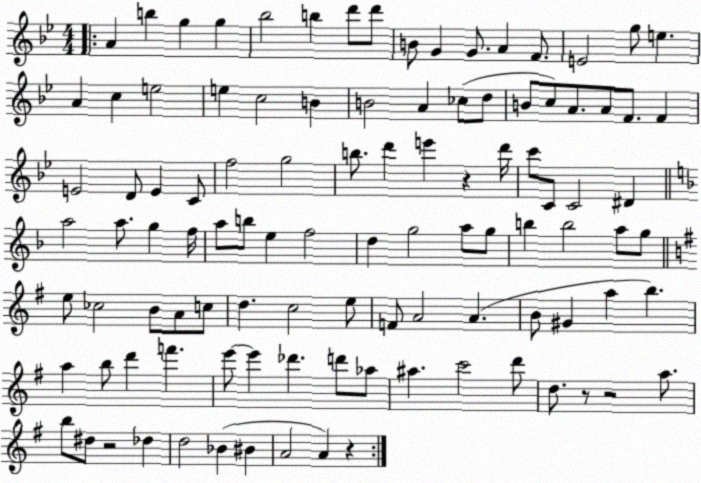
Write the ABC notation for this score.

X:1
T:
M:4/4
L:1/8
K:Bb
|: A2 =b2 g2 g2 | b4 =b2 d' d' | =B G2 G3/2 A2 F3/2 | =E4 g =e3 |
A2 c2 =e4 | =e2 c4 =B2 | =B4 A2 (_c d | =B c) A3/2 A F3/2 F2 |
=E4 D =E2 C | f4 g4 | =b3/2 d'2 =e'2 z2 d'/2 | c' C C4 ^D2 ||
K:Dm
a4 a3/2 g2 f/2 | a =b e2 f4 | d2 g4 a g | =b2 =b4 a g ||
K:G
e _c4 B A =c | d3 c4 e | =F A4 (A3 | B ^G2 a2 b3) |
a2 b d'2 =f'3 | e'- e'2 _d'3 =d' _a | ^a3 c'4 d' | d3/2 z z4 a3/2 |
b ^d z4 _d2 | d4 (_B2 ^B2 | A4 A2) z2 :|